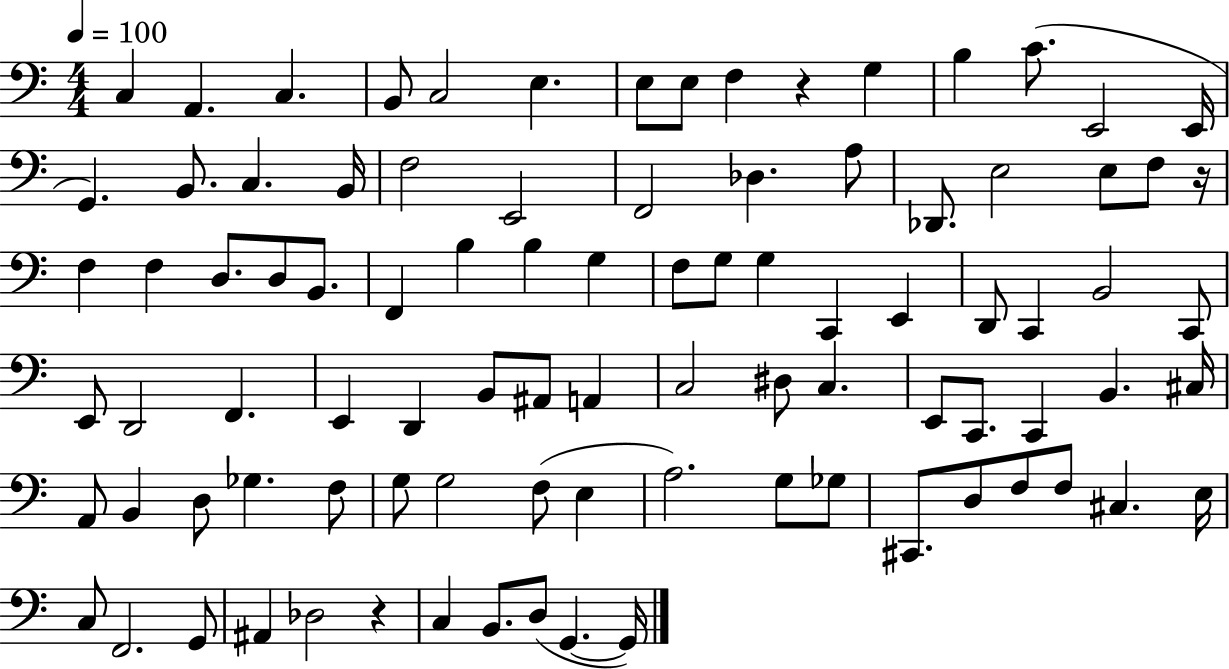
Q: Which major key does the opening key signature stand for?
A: C major